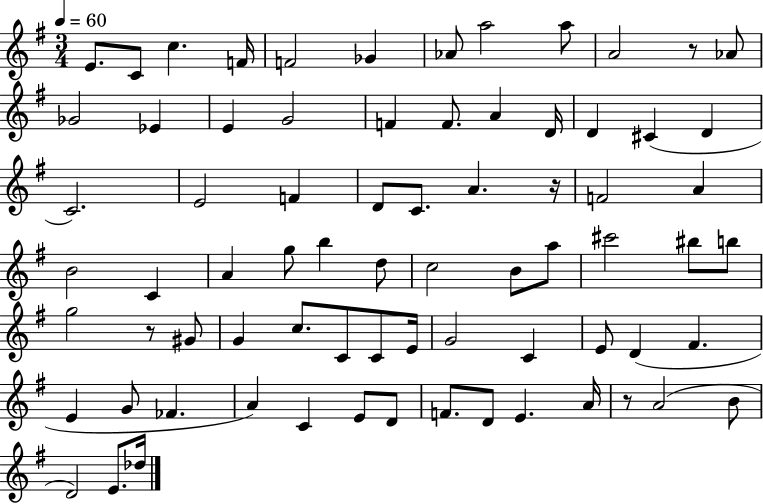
E4/e. C4/e C5/q. F4/s F4/h Gb4/q Ab4/e A5/h A5/e A4/h R/e Ab4/e Gb4/h Eb4/q E4/q G4/h F4/q F4/e. A4/q D4/s D4/q C#4/q D4/q C4/h. E4/h F4/q D4/e C4/e. A4/q. R/s F4/h A4/q B4/h C4/q A4/q G5/e B5/q D5/e C5/h B4/e A5/e C#6/h B#5/e B5/e G5/h R/e G#4/e G4/q C5/e. C4/e C4/e E4/s G4/h C4/q E4/e D4/q F#4/q. E4/q G4/e Fb4/q. A4/q C4/q E4/e D4/e F4/e. D4/e E4/q. A4/s R/e A4/h B4/e D4/h E4/e. Db5/s